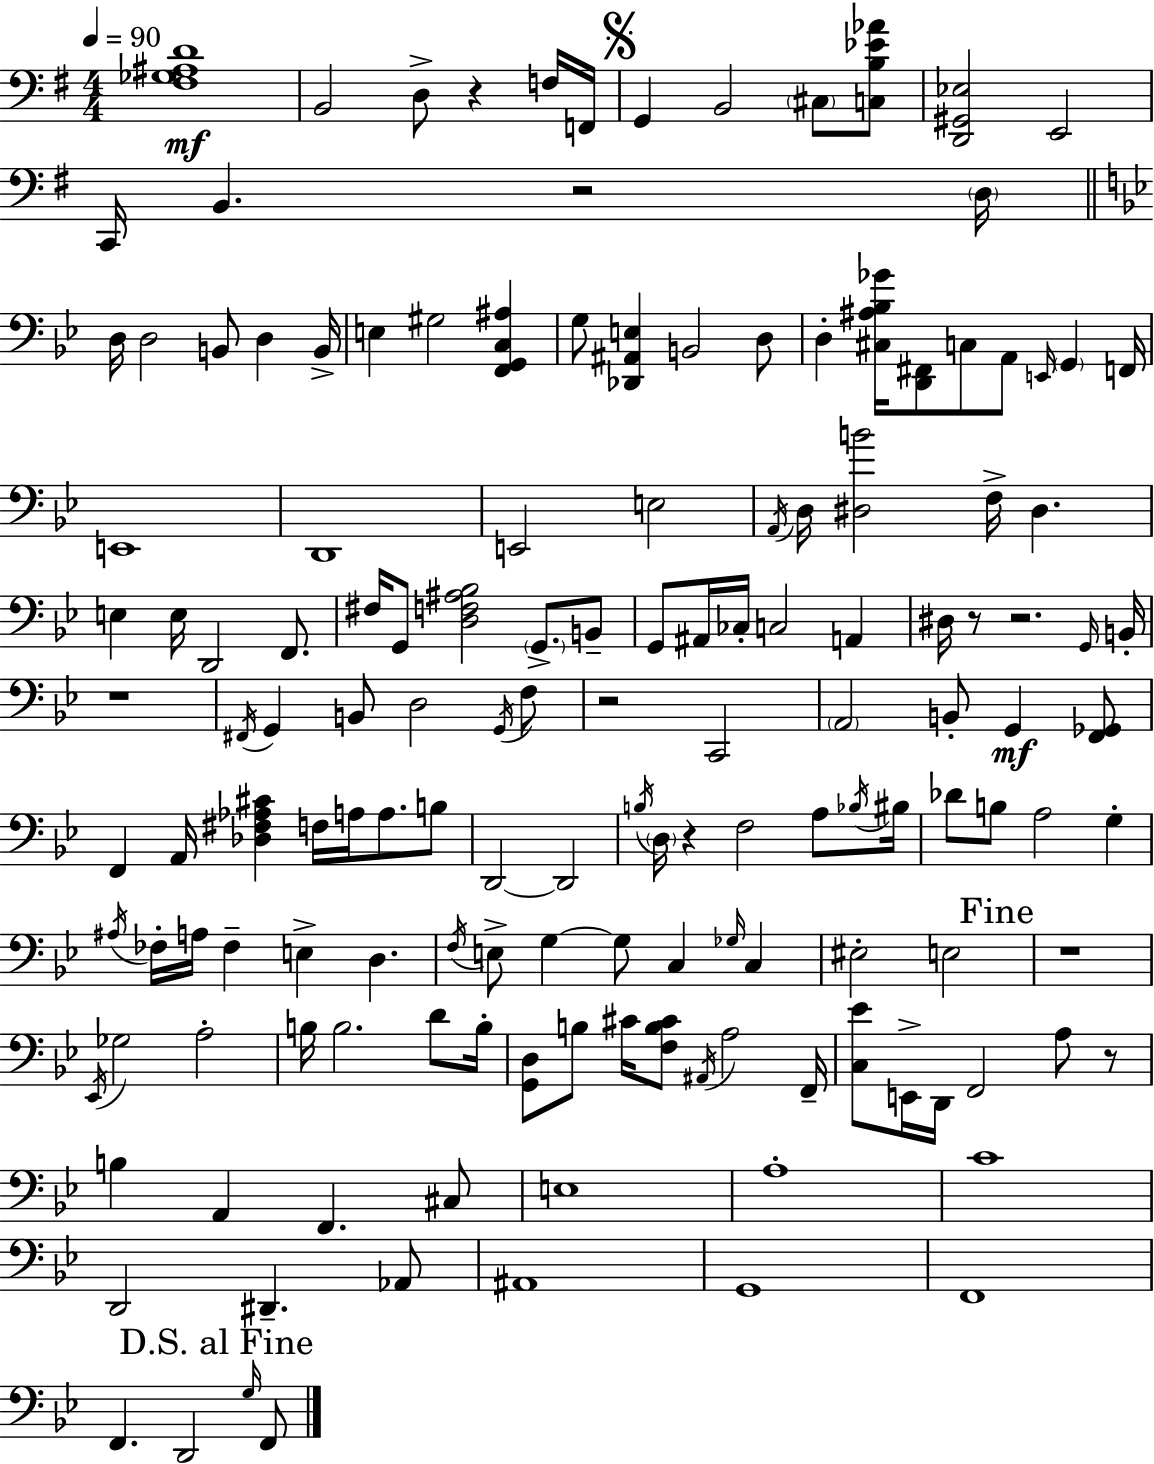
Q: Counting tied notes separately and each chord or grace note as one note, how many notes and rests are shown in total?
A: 150